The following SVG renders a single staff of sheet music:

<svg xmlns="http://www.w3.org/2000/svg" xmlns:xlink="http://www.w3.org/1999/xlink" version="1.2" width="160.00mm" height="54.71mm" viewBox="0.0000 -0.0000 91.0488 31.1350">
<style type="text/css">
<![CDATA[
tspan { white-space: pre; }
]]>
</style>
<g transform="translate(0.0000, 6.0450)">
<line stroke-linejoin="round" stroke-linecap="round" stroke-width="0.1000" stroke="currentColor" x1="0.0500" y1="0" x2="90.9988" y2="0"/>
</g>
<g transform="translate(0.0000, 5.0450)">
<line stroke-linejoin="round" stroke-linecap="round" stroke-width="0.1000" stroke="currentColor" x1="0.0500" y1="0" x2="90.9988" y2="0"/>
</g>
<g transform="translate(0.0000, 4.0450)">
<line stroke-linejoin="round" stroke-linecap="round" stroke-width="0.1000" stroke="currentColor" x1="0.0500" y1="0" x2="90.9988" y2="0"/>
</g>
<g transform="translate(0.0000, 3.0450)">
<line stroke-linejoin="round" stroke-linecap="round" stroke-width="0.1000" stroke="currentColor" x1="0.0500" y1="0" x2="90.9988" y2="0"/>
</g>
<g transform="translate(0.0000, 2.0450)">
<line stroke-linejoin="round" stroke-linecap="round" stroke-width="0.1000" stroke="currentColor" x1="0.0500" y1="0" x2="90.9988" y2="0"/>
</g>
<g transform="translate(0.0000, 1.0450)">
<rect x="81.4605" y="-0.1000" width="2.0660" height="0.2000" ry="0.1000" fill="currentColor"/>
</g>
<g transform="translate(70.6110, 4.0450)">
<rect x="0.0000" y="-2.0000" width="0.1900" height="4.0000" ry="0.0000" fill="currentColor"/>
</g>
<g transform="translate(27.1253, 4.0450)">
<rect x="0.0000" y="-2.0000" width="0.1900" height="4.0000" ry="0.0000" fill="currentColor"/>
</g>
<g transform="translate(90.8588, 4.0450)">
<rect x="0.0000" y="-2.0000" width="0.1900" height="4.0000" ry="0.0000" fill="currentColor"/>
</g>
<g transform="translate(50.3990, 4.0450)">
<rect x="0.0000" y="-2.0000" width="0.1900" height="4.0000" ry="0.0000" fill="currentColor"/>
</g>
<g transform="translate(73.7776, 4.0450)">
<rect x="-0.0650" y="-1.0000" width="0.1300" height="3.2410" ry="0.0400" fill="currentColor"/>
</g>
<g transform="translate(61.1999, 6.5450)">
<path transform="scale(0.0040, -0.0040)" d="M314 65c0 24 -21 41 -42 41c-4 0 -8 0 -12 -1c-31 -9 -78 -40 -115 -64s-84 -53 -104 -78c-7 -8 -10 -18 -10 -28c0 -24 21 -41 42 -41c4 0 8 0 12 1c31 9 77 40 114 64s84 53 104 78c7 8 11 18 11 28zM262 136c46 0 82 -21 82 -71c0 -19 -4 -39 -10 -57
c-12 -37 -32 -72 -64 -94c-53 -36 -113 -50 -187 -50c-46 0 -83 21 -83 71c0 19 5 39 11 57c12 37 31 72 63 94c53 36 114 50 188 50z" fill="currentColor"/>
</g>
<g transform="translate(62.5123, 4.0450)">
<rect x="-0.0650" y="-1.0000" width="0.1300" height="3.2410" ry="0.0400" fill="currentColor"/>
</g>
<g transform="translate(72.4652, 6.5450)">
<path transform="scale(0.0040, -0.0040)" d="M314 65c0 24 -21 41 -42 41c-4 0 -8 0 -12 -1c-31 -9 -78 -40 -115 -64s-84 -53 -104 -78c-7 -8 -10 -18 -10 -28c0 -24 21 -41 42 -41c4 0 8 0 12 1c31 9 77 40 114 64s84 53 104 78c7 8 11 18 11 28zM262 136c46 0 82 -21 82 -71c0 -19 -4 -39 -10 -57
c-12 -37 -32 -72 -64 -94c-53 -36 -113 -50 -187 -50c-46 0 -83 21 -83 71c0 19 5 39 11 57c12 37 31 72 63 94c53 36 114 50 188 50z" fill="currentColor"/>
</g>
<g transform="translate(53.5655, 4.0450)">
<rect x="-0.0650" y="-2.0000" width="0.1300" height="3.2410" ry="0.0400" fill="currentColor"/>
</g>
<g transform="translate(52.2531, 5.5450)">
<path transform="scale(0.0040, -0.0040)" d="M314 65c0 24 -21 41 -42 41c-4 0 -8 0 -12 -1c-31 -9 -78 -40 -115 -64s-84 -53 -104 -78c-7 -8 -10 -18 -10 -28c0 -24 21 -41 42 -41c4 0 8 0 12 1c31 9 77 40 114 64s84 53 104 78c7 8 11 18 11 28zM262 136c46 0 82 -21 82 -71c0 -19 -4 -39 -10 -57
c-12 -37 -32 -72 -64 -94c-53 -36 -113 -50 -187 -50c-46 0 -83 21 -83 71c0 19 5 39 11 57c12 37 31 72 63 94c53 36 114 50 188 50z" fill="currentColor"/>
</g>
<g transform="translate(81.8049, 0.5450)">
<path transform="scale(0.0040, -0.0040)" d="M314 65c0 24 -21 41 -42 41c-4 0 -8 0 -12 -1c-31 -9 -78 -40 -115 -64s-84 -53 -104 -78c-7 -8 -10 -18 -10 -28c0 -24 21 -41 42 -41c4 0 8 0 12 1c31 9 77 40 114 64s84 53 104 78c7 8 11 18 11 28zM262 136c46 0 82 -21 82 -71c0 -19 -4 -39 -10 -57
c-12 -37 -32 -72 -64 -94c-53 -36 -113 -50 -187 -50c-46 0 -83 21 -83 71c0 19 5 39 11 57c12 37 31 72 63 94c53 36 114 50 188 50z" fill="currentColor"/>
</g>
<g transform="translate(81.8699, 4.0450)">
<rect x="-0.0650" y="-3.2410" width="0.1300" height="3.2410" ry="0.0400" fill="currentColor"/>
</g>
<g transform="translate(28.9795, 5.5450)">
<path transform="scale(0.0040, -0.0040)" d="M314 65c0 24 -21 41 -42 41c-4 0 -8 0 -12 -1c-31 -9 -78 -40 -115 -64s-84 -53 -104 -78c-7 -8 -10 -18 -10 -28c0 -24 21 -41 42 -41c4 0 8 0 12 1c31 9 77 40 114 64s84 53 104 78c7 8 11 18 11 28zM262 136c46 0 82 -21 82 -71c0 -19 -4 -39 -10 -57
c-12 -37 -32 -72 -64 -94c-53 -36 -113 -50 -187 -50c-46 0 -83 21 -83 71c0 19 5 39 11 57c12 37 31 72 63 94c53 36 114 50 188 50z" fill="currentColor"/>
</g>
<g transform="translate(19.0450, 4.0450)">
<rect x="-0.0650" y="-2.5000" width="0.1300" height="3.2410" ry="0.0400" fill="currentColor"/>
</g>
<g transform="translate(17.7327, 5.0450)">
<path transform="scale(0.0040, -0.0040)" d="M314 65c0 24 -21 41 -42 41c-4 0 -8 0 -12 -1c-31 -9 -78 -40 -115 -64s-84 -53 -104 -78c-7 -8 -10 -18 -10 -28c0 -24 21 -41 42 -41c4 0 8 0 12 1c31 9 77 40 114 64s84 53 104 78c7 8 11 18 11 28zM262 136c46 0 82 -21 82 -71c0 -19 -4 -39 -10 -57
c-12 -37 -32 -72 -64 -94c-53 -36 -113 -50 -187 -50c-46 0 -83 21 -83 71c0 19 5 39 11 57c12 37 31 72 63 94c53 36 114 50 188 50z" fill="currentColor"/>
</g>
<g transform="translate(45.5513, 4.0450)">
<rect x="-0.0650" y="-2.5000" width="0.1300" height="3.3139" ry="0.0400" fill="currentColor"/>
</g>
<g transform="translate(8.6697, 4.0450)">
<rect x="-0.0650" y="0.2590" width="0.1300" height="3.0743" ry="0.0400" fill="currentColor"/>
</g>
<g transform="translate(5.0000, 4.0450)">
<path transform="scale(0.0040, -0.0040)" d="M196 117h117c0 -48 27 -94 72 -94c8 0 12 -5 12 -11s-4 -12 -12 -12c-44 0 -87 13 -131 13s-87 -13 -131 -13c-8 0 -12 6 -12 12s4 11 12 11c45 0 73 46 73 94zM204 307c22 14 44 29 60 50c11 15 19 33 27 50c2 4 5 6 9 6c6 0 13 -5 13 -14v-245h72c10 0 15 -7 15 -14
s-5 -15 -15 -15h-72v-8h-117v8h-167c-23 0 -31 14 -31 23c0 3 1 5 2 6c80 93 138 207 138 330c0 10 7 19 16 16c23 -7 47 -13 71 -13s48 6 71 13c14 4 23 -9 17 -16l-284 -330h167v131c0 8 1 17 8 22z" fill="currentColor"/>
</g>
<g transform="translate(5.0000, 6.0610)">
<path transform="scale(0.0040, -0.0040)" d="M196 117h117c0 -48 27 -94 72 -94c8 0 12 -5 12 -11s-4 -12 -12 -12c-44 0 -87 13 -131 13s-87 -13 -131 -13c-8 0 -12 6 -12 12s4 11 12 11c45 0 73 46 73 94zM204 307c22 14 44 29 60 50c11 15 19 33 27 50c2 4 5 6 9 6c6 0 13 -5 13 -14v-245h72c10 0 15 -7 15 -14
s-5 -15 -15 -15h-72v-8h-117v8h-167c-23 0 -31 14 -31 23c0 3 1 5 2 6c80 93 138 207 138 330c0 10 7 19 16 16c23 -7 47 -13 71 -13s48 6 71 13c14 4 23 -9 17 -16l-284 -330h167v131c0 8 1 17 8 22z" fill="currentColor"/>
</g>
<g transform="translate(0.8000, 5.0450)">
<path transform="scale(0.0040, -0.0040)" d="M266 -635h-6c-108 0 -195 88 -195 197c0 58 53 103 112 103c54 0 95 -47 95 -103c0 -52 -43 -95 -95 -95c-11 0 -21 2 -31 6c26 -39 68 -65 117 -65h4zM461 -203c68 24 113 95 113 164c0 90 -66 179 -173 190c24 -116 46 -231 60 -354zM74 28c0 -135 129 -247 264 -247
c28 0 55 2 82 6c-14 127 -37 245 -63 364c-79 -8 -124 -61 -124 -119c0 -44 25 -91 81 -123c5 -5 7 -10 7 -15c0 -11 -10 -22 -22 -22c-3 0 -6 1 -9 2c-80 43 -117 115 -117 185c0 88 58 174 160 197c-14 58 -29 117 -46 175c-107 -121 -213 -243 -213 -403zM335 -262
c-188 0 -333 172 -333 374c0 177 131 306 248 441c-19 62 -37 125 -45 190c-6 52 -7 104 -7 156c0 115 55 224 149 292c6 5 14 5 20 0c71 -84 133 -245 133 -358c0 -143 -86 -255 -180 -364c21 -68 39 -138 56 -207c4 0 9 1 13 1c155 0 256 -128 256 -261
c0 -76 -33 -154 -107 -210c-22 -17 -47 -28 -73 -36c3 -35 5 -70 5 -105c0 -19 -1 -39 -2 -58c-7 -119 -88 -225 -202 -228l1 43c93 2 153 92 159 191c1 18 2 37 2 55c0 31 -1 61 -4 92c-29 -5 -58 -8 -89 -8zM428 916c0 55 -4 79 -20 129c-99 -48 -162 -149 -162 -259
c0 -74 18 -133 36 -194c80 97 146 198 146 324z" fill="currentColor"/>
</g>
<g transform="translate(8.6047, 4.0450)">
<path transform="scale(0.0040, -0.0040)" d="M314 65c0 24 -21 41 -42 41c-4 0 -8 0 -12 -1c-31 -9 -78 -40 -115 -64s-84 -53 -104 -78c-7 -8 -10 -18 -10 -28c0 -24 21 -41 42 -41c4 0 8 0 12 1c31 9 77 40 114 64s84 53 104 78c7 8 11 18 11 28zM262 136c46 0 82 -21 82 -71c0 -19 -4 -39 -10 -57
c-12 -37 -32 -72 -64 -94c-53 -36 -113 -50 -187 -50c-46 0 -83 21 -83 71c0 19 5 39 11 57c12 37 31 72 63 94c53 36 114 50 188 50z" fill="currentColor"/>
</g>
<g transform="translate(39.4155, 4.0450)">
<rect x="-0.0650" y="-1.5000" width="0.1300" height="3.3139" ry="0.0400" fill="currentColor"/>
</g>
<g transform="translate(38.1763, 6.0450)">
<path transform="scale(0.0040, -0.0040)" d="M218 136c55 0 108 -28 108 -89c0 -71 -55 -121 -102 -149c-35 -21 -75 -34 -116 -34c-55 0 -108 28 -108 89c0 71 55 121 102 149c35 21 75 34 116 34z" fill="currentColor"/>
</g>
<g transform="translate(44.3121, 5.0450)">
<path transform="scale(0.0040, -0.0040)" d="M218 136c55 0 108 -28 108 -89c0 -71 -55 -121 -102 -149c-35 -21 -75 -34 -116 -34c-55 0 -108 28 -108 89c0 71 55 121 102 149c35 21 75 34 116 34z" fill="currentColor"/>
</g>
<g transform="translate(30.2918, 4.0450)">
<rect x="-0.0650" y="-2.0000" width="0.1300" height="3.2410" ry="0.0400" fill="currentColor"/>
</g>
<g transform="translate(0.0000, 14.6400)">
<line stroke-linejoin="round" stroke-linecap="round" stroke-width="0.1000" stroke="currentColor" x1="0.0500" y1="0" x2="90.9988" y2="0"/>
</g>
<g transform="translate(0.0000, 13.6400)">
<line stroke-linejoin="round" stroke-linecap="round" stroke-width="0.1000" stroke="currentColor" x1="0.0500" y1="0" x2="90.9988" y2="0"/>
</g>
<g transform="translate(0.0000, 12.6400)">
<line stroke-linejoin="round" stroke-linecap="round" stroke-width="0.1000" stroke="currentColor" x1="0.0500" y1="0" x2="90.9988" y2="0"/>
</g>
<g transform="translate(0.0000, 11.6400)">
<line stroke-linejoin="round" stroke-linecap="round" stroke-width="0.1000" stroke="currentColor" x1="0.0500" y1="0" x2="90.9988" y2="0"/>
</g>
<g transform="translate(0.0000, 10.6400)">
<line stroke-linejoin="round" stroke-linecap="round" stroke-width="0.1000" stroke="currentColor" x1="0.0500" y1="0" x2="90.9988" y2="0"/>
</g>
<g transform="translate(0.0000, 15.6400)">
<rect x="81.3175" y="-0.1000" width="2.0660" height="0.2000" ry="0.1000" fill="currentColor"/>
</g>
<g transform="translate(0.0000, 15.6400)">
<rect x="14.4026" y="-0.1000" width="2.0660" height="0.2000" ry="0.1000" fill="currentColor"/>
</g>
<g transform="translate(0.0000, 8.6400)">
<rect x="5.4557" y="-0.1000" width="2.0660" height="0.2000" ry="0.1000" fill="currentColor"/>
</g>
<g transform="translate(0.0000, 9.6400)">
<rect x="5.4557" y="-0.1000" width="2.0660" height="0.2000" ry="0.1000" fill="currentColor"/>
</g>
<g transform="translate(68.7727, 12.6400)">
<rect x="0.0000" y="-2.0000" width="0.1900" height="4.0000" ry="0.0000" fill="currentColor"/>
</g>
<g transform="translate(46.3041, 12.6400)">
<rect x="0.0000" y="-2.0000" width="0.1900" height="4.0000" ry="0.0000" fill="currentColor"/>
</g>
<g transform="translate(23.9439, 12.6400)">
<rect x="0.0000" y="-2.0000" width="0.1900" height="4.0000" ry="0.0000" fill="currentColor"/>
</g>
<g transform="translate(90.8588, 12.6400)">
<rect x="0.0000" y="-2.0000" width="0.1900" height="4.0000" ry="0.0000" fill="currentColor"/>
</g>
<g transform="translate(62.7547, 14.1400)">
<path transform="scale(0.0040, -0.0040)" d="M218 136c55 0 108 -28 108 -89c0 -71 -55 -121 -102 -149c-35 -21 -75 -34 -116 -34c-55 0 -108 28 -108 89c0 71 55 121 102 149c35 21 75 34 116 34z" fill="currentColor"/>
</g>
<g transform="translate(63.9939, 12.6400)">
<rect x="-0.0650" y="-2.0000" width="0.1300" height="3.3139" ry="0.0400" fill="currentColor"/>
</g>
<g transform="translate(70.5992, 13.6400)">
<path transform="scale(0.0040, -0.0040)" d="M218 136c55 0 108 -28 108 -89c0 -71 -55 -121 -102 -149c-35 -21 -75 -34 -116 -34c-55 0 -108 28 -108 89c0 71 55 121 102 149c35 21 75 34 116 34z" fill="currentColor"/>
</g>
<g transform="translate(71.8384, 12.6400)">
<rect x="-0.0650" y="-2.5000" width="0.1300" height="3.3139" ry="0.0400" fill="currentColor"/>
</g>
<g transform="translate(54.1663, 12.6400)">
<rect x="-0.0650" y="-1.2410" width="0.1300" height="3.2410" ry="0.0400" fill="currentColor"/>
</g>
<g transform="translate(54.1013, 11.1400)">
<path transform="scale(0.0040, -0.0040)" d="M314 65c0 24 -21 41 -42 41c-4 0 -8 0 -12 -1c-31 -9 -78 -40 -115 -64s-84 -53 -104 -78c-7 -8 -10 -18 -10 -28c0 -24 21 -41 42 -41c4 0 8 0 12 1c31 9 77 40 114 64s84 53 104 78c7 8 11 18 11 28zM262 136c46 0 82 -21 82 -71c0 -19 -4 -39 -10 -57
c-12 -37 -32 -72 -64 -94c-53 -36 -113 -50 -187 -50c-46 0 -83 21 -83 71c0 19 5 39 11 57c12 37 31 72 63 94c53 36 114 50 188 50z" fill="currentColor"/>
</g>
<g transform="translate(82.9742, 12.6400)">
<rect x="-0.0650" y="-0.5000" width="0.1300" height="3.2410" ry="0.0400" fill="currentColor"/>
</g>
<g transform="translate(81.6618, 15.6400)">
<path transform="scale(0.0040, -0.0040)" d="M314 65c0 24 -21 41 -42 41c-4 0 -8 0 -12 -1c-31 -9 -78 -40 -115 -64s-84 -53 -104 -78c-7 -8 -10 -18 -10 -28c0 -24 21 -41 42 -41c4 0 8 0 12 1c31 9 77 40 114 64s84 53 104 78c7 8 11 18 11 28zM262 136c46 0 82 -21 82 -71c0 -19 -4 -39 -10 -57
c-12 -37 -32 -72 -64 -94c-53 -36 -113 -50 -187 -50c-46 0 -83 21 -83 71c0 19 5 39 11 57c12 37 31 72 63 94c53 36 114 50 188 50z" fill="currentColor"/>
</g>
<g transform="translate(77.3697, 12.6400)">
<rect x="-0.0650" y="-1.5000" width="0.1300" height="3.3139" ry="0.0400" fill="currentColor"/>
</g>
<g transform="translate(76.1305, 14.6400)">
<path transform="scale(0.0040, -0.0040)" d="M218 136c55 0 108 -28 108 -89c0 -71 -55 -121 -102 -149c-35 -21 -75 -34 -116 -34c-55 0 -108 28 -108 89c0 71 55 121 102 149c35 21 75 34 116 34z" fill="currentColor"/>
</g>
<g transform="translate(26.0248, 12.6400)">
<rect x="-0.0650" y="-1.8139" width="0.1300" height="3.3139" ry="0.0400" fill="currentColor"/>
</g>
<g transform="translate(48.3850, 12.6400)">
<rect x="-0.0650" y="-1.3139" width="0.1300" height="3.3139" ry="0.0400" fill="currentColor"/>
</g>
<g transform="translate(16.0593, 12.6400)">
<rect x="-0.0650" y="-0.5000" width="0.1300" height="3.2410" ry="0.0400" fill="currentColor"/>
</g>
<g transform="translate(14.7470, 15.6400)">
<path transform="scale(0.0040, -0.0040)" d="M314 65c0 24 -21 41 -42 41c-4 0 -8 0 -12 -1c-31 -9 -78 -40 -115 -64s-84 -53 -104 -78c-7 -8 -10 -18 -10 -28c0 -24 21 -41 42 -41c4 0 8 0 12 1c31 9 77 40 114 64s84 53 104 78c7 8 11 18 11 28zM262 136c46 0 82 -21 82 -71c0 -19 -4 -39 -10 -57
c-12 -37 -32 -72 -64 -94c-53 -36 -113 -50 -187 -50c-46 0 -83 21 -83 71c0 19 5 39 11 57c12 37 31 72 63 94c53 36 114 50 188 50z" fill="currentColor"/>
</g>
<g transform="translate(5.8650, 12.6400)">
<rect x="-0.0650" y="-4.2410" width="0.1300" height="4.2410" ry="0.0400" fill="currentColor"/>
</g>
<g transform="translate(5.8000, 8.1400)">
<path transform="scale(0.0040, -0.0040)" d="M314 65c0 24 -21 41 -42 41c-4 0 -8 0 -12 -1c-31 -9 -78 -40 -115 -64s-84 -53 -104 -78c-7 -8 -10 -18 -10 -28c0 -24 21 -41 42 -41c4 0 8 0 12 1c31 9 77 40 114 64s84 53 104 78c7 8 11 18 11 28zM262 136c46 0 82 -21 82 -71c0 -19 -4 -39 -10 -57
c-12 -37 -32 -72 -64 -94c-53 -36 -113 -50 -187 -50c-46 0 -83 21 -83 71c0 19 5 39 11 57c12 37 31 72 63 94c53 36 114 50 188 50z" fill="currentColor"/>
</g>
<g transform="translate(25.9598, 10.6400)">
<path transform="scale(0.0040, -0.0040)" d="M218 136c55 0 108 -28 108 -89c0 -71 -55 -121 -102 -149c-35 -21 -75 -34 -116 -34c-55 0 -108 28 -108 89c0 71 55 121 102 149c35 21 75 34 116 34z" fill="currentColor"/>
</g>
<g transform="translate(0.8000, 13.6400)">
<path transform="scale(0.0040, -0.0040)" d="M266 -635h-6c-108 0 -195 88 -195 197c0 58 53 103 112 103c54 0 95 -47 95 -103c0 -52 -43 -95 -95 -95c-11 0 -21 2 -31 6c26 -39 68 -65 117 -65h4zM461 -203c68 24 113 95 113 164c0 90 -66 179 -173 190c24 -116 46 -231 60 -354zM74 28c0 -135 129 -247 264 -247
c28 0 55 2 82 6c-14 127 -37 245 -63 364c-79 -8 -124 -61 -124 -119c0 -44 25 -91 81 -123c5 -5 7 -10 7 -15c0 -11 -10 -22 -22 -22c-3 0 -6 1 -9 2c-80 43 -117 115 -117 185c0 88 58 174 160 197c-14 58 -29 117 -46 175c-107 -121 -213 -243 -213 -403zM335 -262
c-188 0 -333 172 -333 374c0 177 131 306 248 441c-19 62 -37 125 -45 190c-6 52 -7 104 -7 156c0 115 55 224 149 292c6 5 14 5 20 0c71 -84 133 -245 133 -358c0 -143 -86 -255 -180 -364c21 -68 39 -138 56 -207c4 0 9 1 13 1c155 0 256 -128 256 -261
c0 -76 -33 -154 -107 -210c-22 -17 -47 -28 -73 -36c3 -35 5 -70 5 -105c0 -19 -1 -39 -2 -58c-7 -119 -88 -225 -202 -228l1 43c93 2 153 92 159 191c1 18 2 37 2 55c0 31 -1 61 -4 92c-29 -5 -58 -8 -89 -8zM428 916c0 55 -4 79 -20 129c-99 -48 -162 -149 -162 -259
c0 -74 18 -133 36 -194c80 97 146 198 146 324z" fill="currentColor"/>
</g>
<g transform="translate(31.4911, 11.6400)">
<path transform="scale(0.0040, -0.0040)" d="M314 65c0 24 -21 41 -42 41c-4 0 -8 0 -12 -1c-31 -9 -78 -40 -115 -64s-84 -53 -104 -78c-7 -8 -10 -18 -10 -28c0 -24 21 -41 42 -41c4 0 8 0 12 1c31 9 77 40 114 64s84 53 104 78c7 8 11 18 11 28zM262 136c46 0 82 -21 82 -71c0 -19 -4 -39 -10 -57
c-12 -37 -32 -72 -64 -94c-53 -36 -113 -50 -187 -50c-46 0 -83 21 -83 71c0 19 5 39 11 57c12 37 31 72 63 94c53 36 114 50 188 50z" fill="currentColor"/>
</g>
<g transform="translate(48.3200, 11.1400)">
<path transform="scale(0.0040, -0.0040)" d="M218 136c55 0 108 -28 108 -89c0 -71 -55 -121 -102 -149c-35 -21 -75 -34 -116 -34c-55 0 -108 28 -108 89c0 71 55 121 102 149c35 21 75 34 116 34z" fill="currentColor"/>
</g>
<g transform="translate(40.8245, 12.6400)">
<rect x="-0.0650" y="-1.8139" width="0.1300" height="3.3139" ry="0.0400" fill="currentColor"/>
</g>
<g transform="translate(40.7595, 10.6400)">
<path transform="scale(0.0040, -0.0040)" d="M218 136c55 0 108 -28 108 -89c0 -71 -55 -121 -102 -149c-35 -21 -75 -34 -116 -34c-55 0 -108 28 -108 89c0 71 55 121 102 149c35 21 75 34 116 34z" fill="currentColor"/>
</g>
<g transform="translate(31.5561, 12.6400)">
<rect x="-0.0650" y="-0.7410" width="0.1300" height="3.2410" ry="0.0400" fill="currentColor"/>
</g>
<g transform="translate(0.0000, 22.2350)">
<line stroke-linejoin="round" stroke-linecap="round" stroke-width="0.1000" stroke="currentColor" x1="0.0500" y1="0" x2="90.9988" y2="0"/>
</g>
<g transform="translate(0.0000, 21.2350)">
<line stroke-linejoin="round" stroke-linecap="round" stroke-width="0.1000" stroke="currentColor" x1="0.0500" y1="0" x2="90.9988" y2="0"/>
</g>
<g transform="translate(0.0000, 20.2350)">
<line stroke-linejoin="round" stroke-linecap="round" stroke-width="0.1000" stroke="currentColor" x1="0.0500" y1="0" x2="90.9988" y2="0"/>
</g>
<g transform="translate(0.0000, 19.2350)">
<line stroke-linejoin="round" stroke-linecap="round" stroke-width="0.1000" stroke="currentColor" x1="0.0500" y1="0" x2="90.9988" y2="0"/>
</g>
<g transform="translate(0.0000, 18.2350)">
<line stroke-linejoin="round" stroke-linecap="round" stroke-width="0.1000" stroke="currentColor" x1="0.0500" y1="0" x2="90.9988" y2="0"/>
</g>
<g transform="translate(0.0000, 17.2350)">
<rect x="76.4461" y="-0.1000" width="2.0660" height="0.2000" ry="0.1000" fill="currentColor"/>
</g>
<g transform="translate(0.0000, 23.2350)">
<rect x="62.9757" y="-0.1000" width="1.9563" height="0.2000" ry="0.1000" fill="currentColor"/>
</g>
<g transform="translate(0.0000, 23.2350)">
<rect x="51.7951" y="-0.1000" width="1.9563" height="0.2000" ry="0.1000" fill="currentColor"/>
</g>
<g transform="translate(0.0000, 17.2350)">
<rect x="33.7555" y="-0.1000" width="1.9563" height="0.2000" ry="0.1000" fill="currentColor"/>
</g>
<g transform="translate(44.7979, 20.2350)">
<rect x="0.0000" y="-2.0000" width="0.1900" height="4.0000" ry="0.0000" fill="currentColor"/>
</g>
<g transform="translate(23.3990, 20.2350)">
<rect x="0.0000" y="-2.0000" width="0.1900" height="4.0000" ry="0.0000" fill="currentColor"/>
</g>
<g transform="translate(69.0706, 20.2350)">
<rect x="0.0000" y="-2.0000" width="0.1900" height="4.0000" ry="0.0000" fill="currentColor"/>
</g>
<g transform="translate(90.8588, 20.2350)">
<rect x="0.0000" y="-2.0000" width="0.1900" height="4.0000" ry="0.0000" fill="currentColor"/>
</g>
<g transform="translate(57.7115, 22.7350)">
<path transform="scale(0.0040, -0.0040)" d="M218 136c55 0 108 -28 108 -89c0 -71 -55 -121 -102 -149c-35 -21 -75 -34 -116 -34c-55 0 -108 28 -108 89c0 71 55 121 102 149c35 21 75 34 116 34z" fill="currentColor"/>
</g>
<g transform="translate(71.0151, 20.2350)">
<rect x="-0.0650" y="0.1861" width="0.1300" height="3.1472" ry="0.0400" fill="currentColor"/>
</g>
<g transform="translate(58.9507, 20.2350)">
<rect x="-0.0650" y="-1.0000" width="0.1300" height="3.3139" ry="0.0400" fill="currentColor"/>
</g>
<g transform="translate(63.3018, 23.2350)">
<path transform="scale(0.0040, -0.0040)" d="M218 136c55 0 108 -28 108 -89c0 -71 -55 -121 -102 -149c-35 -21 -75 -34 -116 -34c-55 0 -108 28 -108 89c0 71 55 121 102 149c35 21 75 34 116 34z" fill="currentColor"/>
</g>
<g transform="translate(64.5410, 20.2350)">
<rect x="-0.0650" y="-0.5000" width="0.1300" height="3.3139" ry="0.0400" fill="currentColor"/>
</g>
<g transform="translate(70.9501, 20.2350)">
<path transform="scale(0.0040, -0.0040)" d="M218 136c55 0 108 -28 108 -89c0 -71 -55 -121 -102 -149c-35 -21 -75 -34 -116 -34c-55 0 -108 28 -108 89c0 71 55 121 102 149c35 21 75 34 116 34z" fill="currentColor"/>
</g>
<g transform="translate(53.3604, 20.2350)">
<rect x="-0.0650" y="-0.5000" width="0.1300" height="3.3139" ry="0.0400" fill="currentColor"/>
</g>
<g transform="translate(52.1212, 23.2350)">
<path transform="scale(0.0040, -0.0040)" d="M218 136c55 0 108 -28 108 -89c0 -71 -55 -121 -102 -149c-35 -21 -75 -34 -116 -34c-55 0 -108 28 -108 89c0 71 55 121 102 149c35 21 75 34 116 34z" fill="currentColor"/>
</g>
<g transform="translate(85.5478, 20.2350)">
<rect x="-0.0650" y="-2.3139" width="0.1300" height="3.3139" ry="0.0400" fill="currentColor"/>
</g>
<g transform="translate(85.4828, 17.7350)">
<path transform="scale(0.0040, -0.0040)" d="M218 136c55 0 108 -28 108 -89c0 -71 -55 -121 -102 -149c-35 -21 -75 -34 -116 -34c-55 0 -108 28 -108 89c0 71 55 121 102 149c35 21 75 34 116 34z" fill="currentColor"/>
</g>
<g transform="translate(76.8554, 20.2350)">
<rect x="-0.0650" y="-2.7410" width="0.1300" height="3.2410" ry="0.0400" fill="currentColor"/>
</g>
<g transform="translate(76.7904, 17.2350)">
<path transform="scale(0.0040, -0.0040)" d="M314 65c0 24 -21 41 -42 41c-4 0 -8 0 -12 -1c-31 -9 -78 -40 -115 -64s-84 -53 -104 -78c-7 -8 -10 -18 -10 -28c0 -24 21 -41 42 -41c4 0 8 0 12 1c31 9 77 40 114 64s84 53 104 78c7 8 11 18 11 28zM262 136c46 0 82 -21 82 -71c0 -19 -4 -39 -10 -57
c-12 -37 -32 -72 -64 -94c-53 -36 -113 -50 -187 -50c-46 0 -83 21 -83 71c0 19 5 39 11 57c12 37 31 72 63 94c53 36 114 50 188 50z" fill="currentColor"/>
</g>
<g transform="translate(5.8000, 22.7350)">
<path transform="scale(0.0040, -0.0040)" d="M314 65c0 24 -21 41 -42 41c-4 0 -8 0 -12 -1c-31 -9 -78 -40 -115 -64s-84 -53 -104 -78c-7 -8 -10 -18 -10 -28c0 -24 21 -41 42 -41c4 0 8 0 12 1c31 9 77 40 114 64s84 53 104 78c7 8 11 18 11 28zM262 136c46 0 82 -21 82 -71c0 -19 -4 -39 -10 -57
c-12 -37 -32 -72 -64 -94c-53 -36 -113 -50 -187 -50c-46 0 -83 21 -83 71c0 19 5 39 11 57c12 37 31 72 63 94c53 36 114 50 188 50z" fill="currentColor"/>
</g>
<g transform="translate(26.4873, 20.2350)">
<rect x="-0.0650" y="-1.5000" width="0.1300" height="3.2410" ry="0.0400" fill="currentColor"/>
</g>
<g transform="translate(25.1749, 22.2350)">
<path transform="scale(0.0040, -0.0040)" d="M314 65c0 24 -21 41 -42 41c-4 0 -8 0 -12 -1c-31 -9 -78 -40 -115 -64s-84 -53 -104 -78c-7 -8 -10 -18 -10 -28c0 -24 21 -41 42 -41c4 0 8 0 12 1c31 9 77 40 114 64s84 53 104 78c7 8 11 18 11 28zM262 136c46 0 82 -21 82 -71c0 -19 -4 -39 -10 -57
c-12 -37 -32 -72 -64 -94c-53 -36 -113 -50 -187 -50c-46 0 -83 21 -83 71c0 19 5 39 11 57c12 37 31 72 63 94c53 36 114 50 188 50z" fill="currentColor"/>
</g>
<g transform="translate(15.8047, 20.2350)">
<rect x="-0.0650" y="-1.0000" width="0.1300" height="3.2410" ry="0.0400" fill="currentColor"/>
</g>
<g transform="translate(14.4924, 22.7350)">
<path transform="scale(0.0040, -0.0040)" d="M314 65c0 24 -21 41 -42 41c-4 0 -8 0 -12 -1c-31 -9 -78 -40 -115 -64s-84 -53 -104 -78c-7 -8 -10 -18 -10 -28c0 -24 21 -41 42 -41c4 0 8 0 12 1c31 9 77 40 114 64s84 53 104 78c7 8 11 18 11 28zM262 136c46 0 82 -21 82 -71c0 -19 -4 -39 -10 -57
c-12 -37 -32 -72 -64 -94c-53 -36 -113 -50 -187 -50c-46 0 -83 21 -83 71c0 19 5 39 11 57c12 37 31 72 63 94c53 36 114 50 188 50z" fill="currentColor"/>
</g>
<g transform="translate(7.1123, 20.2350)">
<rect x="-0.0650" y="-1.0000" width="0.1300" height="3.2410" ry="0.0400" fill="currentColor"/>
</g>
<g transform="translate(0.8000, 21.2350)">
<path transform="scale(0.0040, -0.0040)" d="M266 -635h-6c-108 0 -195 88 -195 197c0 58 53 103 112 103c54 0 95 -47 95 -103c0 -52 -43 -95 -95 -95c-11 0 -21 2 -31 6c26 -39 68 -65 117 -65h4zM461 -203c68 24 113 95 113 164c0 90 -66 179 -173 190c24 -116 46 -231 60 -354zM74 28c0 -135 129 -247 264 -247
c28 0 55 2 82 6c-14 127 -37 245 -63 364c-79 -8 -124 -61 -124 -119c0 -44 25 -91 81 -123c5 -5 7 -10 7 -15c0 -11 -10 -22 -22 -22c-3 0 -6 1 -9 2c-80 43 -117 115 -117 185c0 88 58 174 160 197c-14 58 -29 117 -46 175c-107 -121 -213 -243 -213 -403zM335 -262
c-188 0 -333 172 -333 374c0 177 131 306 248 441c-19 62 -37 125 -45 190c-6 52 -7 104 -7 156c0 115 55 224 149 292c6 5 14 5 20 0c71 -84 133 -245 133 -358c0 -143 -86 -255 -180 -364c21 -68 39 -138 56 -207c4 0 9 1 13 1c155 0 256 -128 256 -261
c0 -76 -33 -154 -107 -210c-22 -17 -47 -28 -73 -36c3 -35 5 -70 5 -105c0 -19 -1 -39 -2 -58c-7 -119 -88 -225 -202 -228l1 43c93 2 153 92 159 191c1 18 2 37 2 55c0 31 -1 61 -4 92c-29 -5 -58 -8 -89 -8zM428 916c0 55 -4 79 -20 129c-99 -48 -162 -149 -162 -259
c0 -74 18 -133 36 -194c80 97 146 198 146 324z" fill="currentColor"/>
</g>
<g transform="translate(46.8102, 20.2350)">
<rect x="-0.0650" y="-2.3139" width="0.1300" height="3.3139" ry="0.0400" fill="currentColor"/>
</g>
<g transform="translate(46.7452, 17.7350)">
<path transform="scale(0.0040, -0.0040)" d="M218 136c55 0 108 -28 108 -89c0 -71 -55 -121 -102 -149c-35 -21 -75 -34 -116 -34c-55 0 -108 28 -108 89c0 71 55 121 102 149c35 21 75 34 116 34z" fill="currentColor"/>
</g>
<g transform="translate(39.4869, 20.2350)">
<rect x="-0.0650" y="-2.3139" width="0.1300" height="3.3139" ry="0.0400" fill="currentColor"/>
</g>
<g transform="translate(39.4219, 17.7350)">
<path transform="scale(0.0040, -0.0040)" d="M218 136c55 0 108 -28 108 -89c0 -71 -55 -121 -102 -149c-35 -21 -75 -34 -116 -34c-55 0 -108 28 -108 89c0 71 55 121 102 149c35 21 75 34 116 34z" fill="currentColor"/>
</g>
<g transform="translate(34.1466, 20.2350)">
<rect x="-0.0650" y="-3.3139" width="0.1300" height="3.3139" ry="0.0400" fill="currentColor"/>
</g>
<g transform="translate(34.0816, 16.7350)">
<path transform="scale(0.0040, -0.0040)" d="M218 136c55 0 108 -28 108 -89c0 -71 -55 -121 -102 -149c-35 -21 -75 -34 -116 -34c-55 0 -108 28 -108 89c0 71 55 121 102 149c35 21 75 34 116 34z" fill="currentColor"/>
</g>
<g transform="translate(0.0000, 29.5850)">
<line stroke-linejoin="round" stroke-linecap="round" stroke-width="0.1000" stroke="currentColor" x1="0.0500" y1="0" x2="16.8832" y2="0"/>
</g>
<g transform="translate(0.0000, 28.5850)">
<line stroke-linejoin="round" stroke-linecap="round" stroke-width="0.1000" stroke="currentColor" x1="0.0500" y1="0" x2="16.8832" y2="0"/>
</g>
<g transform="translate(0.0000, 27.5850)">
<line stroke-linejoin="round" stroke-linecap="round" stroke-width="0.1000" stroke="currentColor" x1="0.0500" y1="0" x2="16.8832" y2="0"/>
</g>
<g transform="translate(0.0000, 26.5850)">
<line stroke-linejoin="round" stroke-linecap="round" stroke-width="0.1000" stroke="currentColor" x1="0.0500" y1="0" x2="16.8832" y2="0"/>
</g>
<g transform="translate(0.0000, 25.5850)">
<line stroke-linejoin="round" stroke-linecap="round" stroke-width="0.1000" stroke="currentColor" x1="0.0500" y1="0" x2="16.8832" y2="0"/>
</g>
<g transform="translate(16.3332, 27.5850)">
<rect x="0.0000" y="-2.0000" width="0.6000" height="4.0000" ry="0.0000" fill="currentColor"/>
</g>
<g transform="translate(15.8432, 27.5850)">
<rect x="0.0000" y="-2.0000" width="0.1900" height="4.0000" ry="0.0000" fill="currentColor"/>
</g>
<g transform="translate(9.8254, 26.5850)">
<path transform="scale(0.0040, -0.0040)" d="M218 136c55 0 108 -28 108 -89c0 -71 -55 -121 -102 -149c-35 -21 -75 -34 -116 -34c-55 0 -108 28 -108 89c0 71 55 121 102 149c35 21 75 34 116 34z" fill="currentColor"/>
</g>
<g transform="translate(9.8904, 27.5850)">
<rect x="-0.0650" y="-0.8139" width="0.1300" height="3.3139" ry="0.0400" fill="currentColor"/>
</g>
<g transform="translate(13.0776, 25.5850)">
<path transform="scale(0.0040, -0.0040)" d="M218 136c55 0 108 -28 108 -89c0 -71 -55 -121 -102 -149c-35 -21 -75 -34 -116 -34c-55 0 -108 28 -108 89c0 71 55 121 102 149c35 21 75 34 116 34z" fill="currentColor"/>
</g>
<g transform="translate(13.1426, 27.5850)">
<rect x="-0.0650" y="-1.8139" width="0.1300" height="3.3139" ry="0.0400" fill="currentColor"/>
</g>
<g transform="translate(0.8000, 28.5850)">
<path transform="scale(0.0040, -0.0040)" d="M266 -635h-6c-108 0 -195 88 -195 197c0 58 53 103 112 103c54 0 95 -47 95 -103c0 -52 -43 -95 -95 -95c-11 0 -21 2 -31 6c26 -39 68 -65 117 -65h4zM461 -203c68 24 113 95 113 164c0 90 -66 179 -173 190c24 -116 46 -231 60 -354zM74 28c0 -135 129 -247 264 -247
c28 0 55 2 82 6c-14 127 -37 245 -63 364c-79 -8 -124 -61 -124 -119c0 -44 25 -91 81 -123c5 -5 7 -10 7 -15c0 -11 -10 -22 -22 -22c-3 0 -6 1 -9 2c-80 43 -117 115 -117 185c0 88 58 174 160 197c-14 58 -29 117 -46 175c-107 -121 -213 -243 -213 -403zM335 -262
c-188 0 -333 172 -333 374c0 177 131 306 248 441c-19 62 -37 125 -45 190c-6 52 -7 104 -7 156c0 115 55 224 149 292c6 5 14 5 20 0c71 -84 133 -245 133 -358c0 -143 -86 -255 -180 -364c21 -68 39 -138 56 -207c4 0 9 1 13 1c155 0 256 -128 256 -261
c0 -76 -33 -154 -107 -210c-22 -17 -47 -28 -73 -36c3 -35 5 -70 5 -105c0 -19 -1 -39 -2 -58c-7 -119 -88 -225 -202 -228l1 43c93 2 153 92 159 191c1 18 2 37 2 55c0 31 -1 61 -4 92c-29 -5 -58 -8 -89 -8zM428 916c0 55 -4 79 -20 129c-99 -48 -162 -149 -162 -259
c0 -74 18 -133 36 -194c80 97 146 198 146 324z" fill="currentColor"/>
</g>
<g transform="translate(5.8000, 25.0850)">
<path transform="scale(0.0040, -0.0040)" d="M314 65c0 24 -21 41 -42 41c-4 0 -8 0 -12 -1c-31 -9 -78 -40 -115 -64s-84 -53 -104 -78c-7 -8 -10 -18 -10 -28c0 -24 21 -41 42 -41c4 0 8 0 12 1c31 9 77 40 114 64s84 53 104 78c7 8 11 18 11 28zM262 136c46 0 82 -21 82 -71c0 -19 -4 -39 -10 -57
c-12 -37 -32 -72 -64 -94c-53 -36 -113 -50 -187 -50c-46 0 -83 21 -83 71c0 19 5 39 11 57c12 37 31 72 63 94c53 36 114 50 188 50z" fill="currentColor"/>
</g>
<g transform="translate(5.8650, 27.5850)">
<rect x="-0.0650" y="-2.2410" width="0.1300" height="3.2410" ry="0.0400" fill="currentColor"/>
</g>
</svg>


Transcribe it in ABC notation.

X:1
T:
M:4/4
L:1/8
K:C
B4 G4 | F4 E2 G2 | F4 D4 | D4 b4 |
d'4 C4 | f2 d4 f2 | e2 e4 F2 | G2 E2 C4 |
D4 D4 | E4 b2 g2 | g2 C2 D2 C2 | B2 a4 g2 |
g4 d2 f2 |]